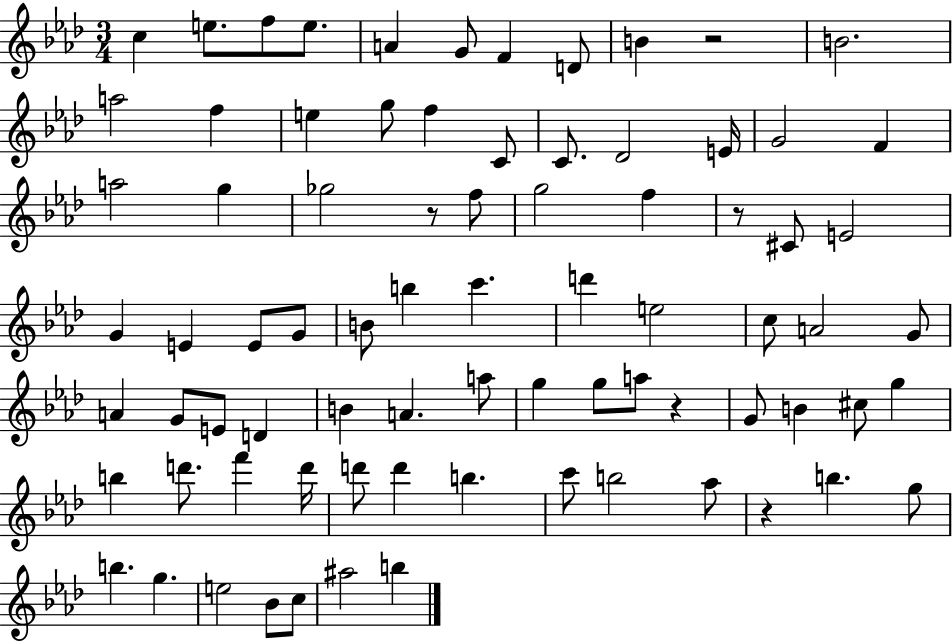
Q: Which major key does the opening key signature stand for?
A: Ab major